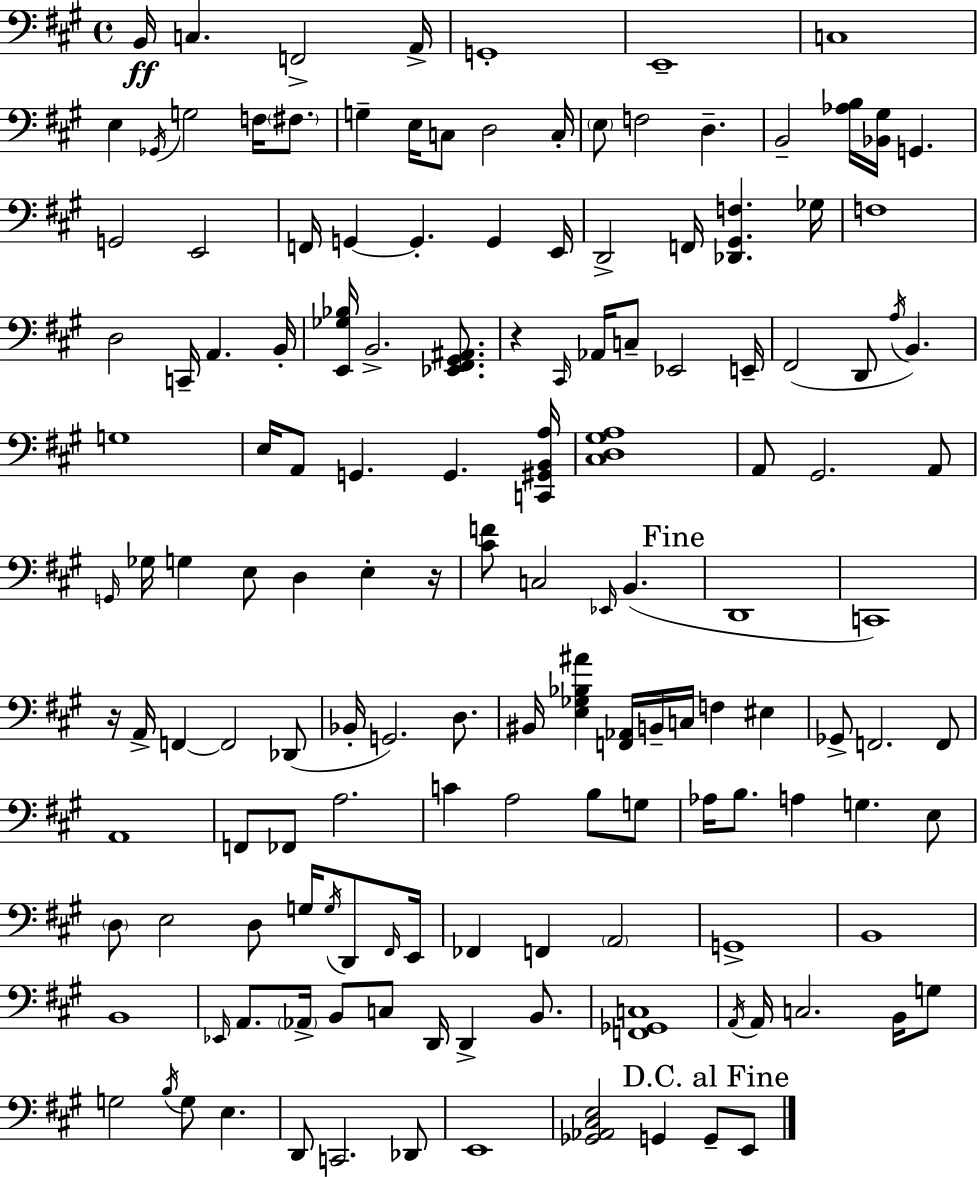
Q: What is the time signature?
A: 4/4